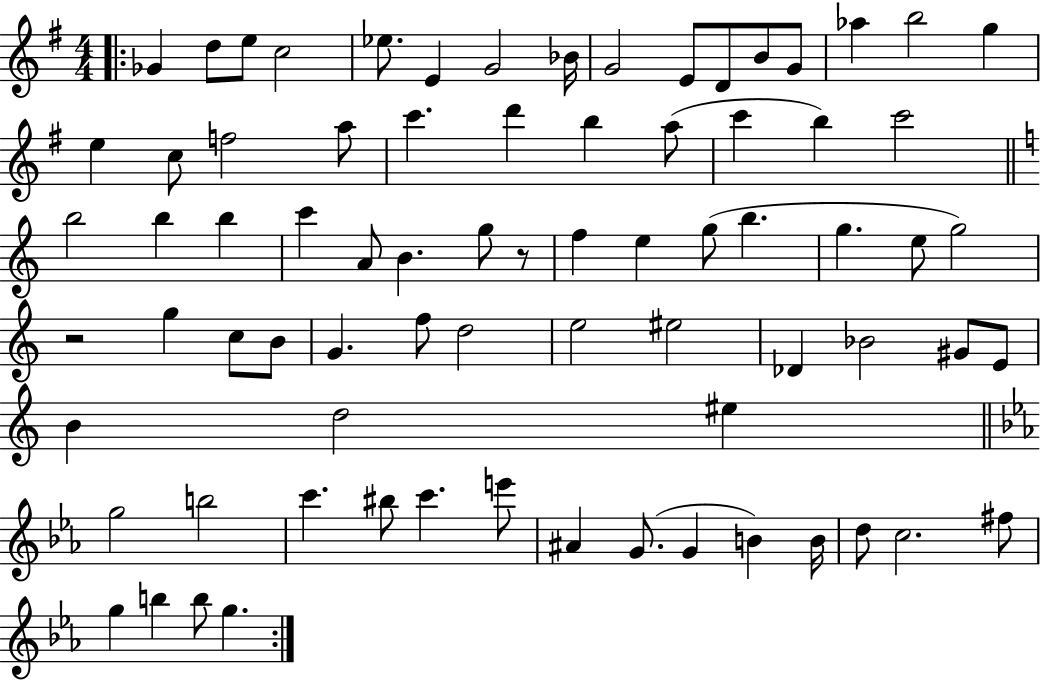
Gb4/q D5/e E5/e C5/h Eb5/e. E4/q G4/h Bb4/s G4/h E4/e D4/e B4/e G4/e Ab5/q B5/h G5/q E5/q C5/e F5/h A5/e C6/q. D6/q B5/q A5/e C6/q B5/q C6/h B5/h B5/q B5/q C6/q A4/e B4/q. G5/e R/e F5/q E5/q G5/e B5/q. G5/q. E5/e G5/h R/h G5/q C5/e B4/e G4/q. F5/e D5/h E5/h E#5/h Db4/q Bb4/h G#4/e E4/e B4/q D5/h E#5/q G5/h B5/h C6/q. B#5/e C6/q. E6/e A#4/q G4/e. G4/q B4/q B4/s D5/e C5/h. F#5/e G5/q B5/q B5/e G5/q.